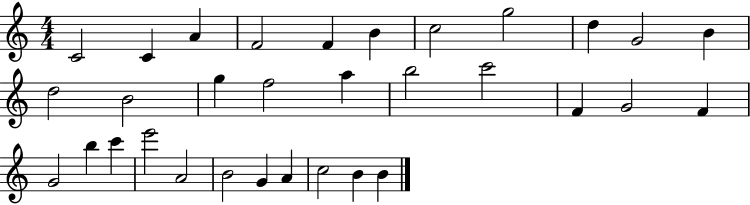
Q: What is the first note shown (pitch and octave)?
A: C4